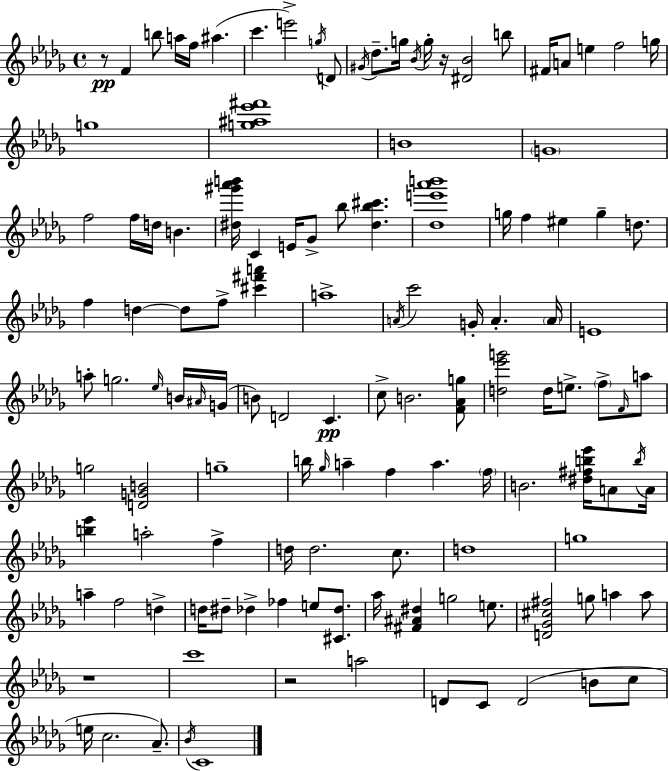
R/e F4/q B5/e A5/s F5/s A#5/q. C6/q. E6/h {G5/s} D4/e {G#4/s} Db5/e. G5/s {Bb4/s} G5/s R/s [D#4,Bb4]/h B5/e F#4/s A4/e E5/q F5/h G5/s G5/w [G5,A#5,Eb6,F#6]/w B4/w G4/w F5/h F5/s D5/s B4/q. [D#5,G#6,Ab6,B6]/s C4/q E4/s Gb4/e Bb5/e [D#5,Bb5,C#6]/q. [Db5,E6,Ab6,B6]/w G5/s F5/q E#5/q G5/q D5/e. F5/q D5/q D5/e F5/e [C#6,F#6,A6]/q A5/w {A4/s} C6/h G4/s A4/q. A4/s E4/w A5/e G5/h. {Eb5/s} B4/s {A#4/s} G4/s B4/e D4/h C4/q. C5/e B4/h. [F4,Ab4,G5]/e [D5,Eb6,G6]/h D5/s E5/e. F5/e {F4/s} A5/e G5/h [D4,G4,B4]/h G5/w B5/s {Gb5/s} A5/q F5/q A5/q. F5/s B4/h. [D#5,F#5,B5,Eb6]/s A4/e {B5/s} A4/s [B5,Eb6]/q A5/h F5/q D5/s D5/h. C5/e. D5/w G5/w A5/q F5/h D5/q D5/s D#5/e Db5/q Fb5/q E5/e [C#4,Db5]/e. Ab5/s [F#4,A#4,D#5]/q G5/h E5/e. [D4,Gb4,C#5,F#5]/h G5/e A5/q A5/e R/w C6/w R/h A5/h D4/e C4/e D4/h B4/e C5/e E5/s C5/h. Ab4/e. {Bb4/s} C4/w